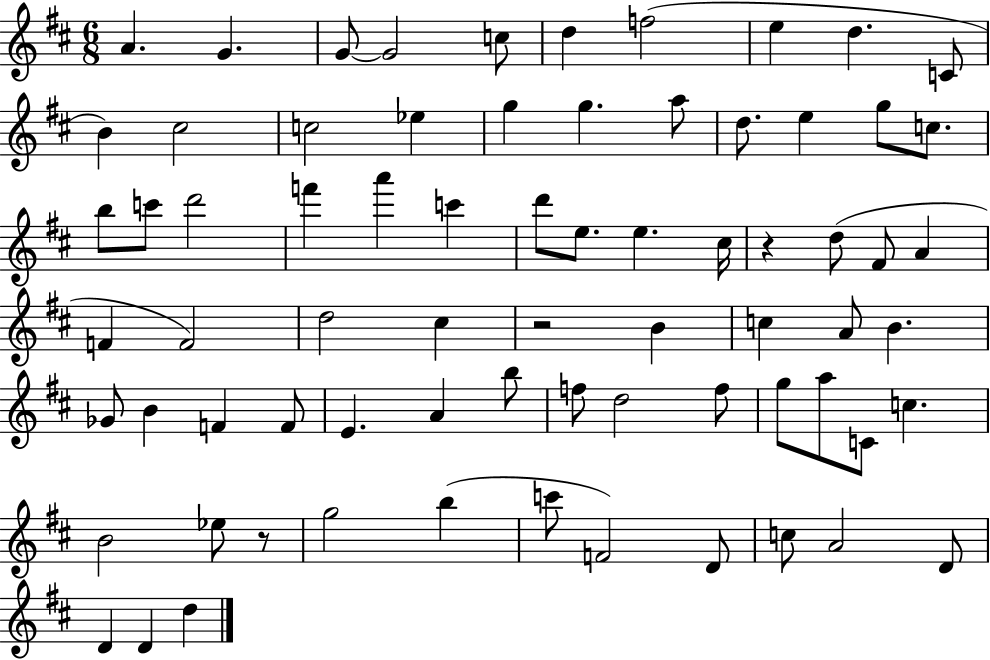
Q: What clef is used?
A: treble